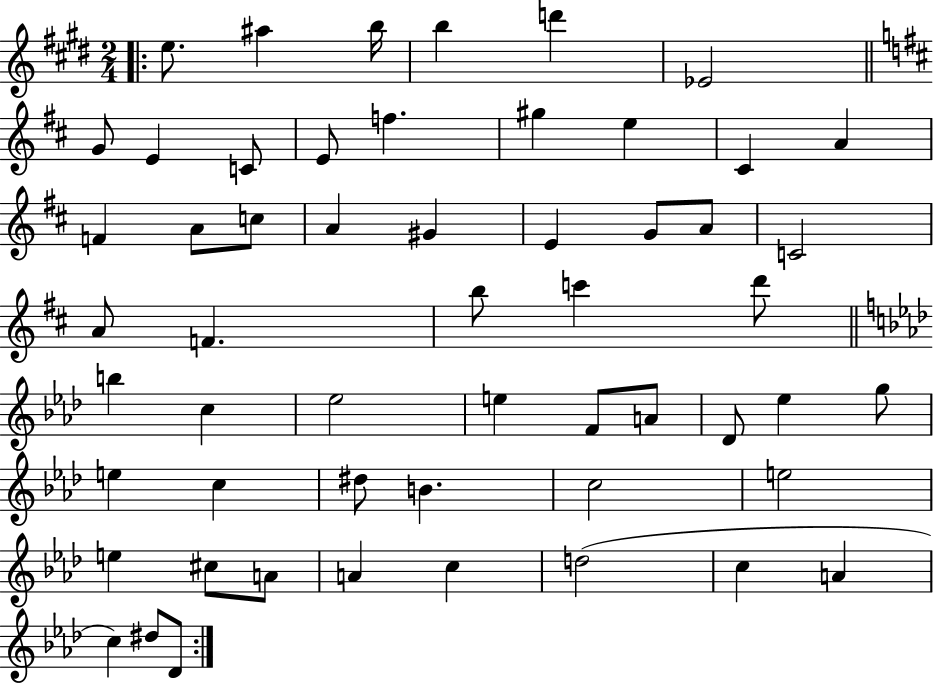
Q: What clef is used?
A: treble